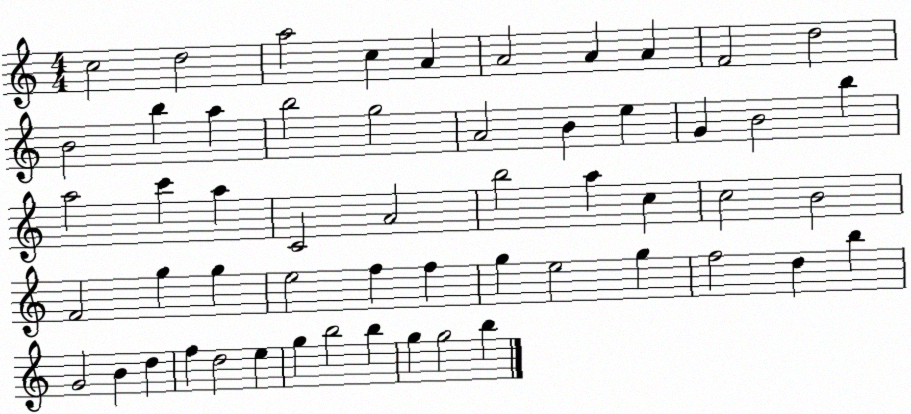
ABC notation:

X:1
T:
M:4/4
L:1/8
K:C
c4 d4 | a4 c2 A2 | A4 A2 A2 | F4 d4 |
B4 b2 a2 | b4 g4 | A4 B2 e2 | G2 B4 b2 |
a4 c'2 a2 | C4 A4 | b4 a2 c2 | c4 B4 |
F4 g2 g2 | e4 f2 f2 | g2 e4 g2 | f4 d2 b2 |
G4 B2 d2 | f2 d4 e2 | g2 b4 b2 | g2 g4 b2 |]